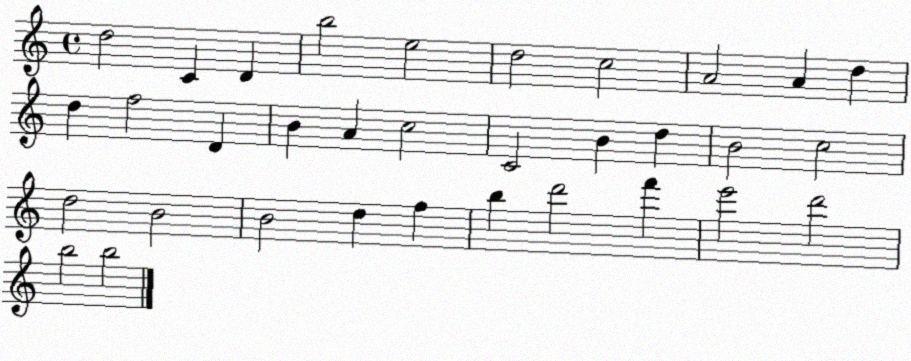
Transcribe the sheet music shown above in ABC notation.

X:1
T:
M:C
L:1/8
K:C
d4 C2 D2 | b4 e4 | d4 c4 | A4 A2 d2 |
d2 f4 D2 | B2 A2 c4 | C4 B2 d2 | B4 c4 |
d4 B4 | B4 d2 f2 | b2 d'4 f'2 | e'4 d'4 |
b4 b4 |]